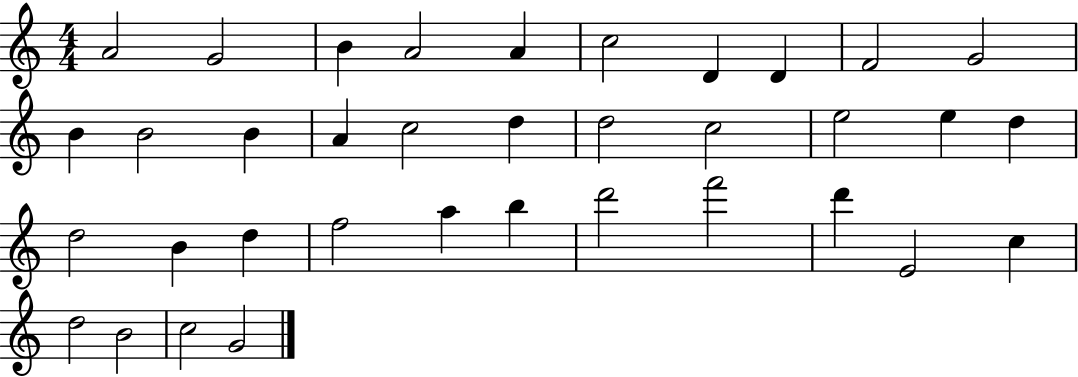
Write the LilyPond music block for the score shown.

{
  \clef treble
  \numericTimeSignature
  \time 4/4
  \key c \major
  a'2 g'2 | b'4 a'2 a'4 | c''2 d'4 d'4 | f'2 g'2 | \break b'4 b'2 b'4 | a'4 c''2 d''4 | d''2 c''2 | e''2 e''4 d''4 | \break d''2 b'4 d''4 | f''2 a''4 b''4 | d'''2 f'''2 | d'''4 e'2 c''4 | \break d''2 b'2 | c''2 g'2 | \bar "|."
}